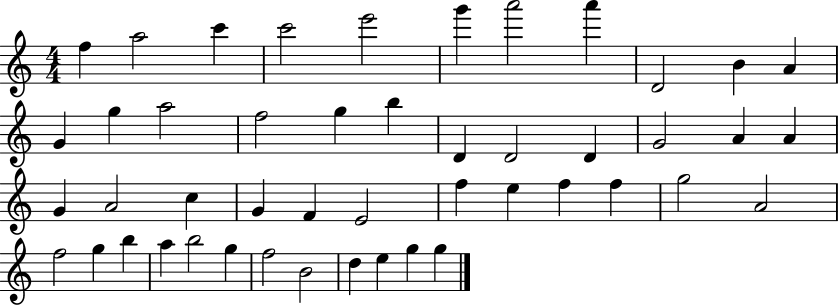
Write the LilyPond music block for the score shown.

{
  \clef treble
  \numericTimeSignature
  \time 4/4
  \key c \major
  f''4 a''2 c'''4 | c'''2 e'''2 | g'''4 a'''2 a'''4 | d'2 b'4 a'4 | \break g'4 g''4 a''2 | f''2 g''4 b''4 | d'4 d'2 d'4 | g'2 a'4 a'4 | \break g'4 a'2 c''4 | g'4 f'4 e'2 | f''4 e''4 f''4 f''4 | g''2 a'2 | \break f''2 g''4 b''4 | a''4 b''2 g''4 | f''2 b'2 | d''4 e''4 g''4 g''4 | \break \bar "|."
}